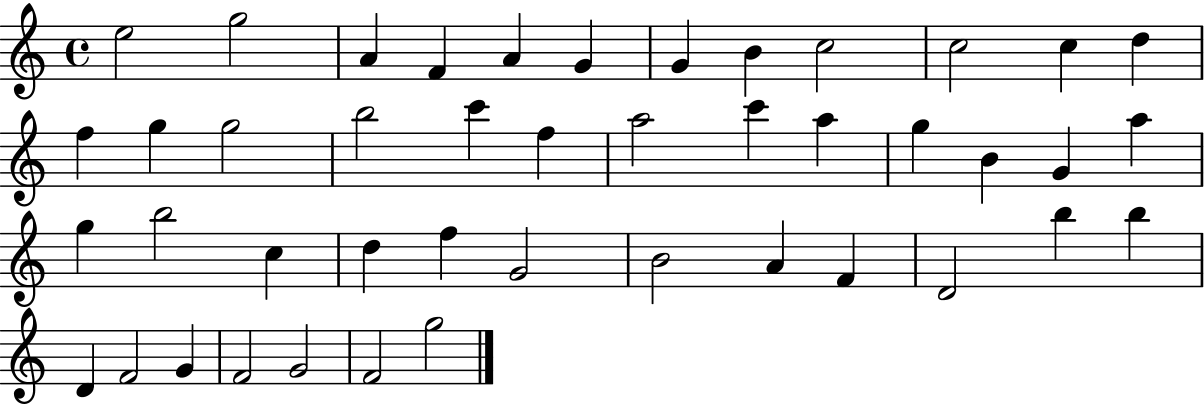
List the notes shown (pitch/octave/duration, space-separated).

E5/h G5/h A4/q F4/q A4/q G4/q G4/q B4/q C5/h C5/h C5/q D5/q F5/q G5/q G5/h B5/h C6/q F5/q A5/h C6/q A5/q G5/q B4/q G4/q A5/q G5/q B5/h C5/q D5/q F5/q G4/h B4/h A4/q F4/q D4/h B5/q B5/q D4/q F4/h G4/q F4/h G4/h F4/h G5/h